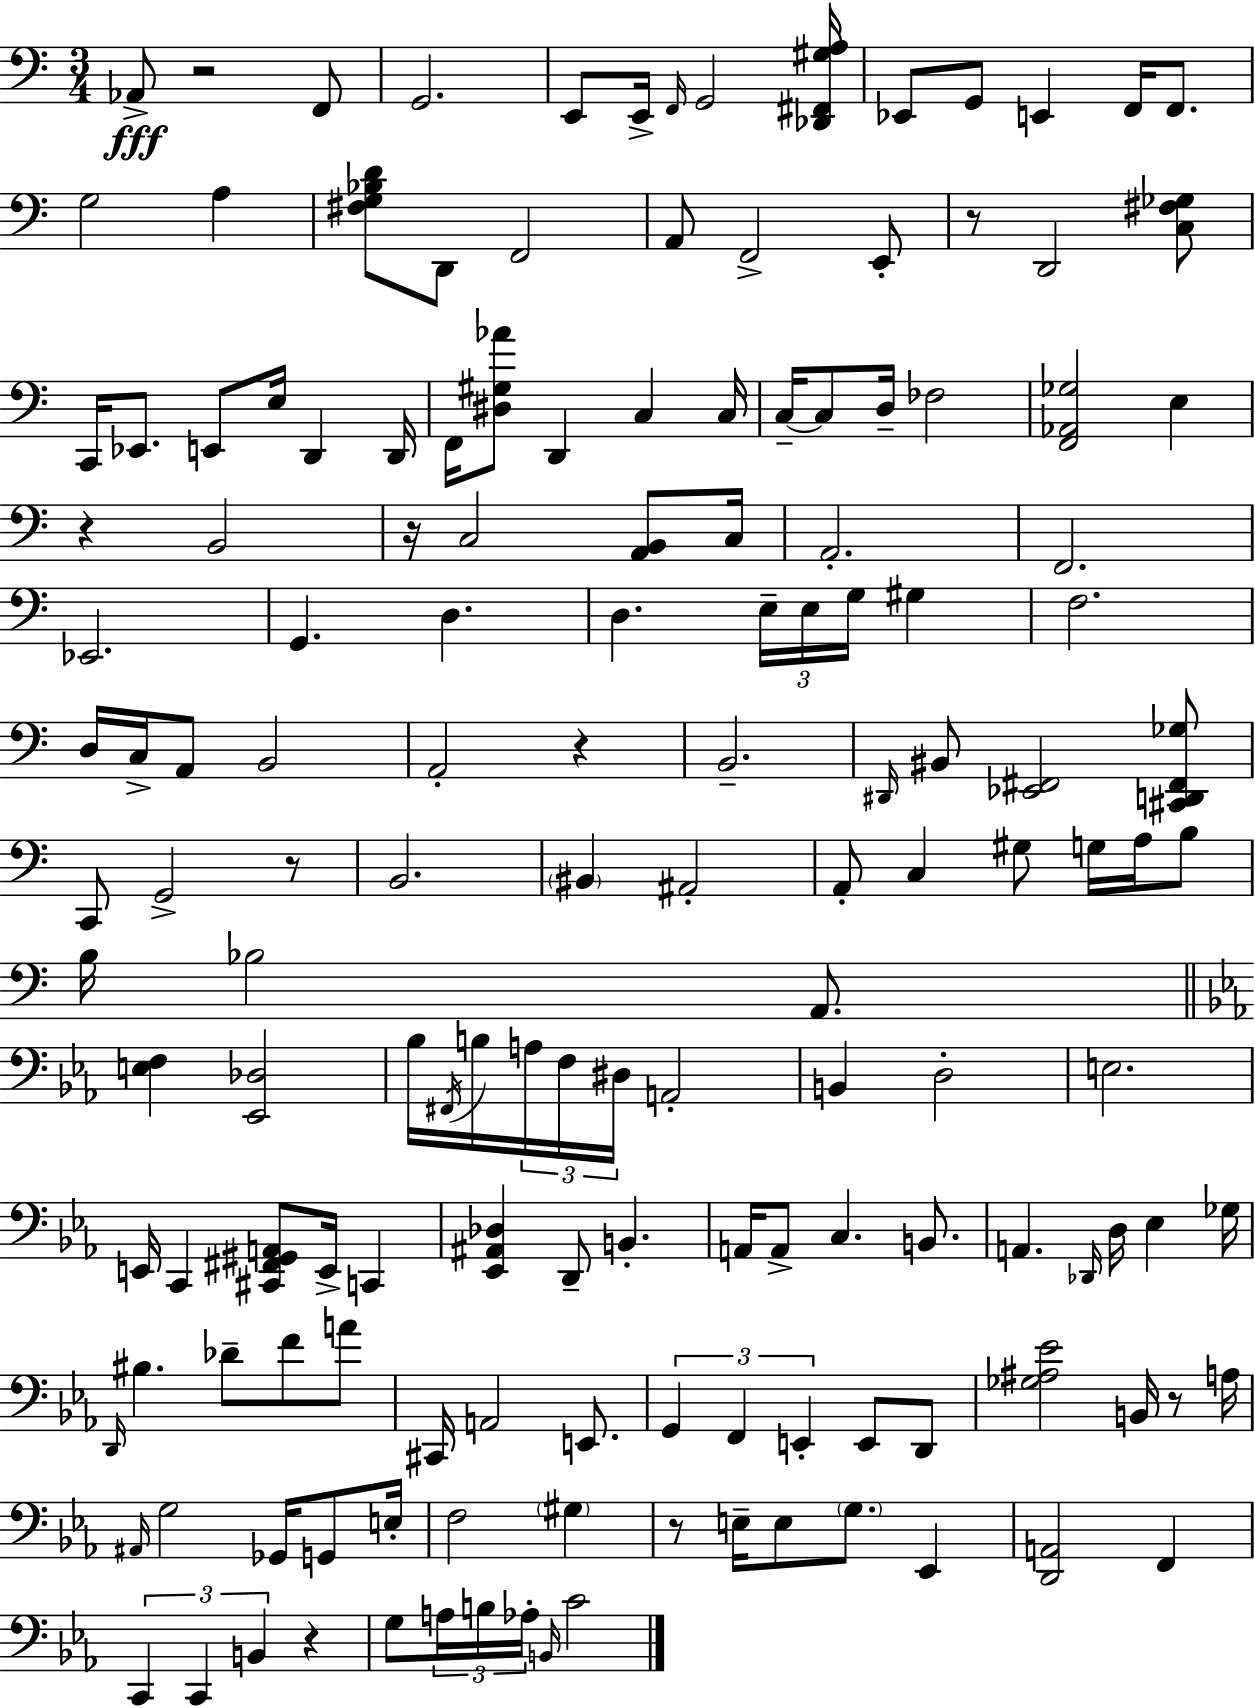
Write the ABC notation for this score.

X:1
T:
M:3/4
L:1/8
K:Am clef=bass
!fff!!accent!_A,, z4 F,, | G,,6 | E,, !accent!E,,/2 {F,,/2} G,,4 [_D,,^F,,^G,A,]/2 | _E,, G,, =E,,2 F,,/2 F,,3/2 |
G,4 A,2 | [^F,G,_B,D] D,, =F,,4 | A,, !accent!F,,4 .E,, | z D,,4 [C,^F,_G,] |
C,,/2 _E,,3/2 =E,, =E,/2 D,,2 D,,/2 | F,,/2 [^D,^G,_A] =D,,2 C,2 C,/2 | !tenuto!C,/2- C, !tenuto!D,/2 _F,4 | [F,,_A,,_G,]4 E,2 |
z2 B,,4 | z/2 C,4 [A,,B,,] C,/2 | .A,,6 | F,,6 |
_E,,6 | G,,3 D,3 | D,3 (3!tenuto!E,/2 E,/2 G,/2 ^G,2 | F,6 |
D,/2 !accent!C,/2 A,, B,,4 | .A,,4 z2 | !tenuto!B,,6 | {^D,,/2} ^B,, [_E,,^F,,]4 [^C,,=D,,^F,,_G,] |
C,, !accent!G,,4 z | B,,6 | ^B,,2 .^A,,4 | .A,, C,2 ^G, =G,/2 A,/2 B, |
B,/2 _B,4 A,,3/2 ||
K:Eb clef=bass
[=E,F,]2 [_E,,_D,]4 | B,/2 {/^F,,/2} =B,/2 (3=A,/2 =F,/2 ^D,/2 .=A,,4 | =B,,2 .D,4 | =E,6 |
=E,,/2 C,,2 [^C,,^F,,^G,,=A,,] !accent!=E,,/2 =C,,2 | [E,,^A,,_D,]2 !tenuto!=D,, .=B,,3 | =A,,/2 !accent!=A,, C,3 =B,,3/2 | =A,,3 {_D,,/2} =D,/2 E,2 _G,/2 |
{D,,/2} ^B,3 !tenuto!_D F =A | ^C,,/2 =A,,4 =E,,3/2 | (3G,,2 F,,2 .=E,,2 =E,, D,, | [_G,^A,E]4 =B,,/2 z =A,/2 |
{^A,,/2} G,4 _G,,/2 =G,, .=E,/2 | F,4 ^G,2 | z !tenuto!=E,/2 =E, G,3/2 _E,,2 | [D,,=A,,]4 F,,2 |
(3C,,2 C,,2 =B,,2 z2 | G, (3=A,/2 =B,/2 ._A,/2 {=B,,/2} C4 |]